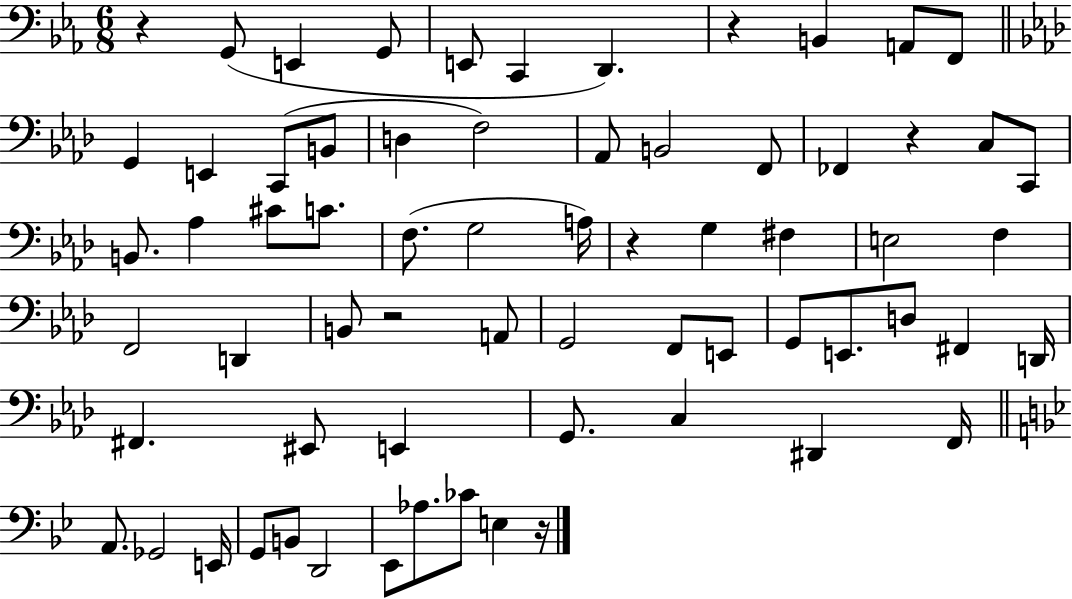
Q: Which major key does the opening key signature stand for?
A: Eb major